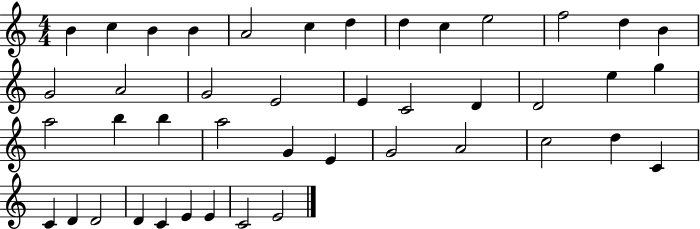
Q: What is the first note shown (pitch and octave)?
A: B4